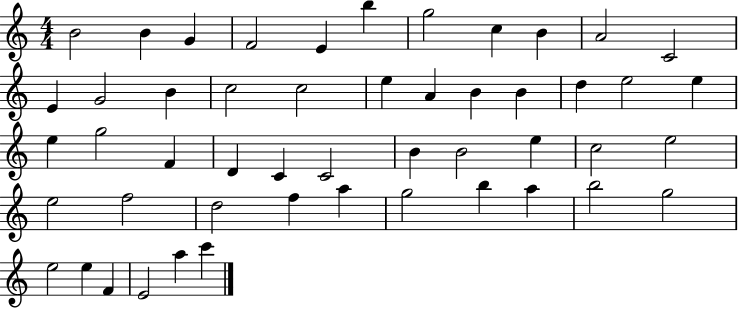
X:1
T:
M:4/4
L:1/8
K:C
B4 B2 G2 | F4 E2 b2 | g4 c2 B2 | A4 C4 |
E2 G4 B2 | c4 c4 | e2 A2 B2 B2 | d2 e4 e2 |
e2 g4 F2 | D2 C2 C4 | B2 B4 e2 | c4 e4 |
e4 f4 | d4 f2 a2 | g4 b2 a2 | b4 g4 |
e4 e2 F2 | E4 a2 c'2 |]